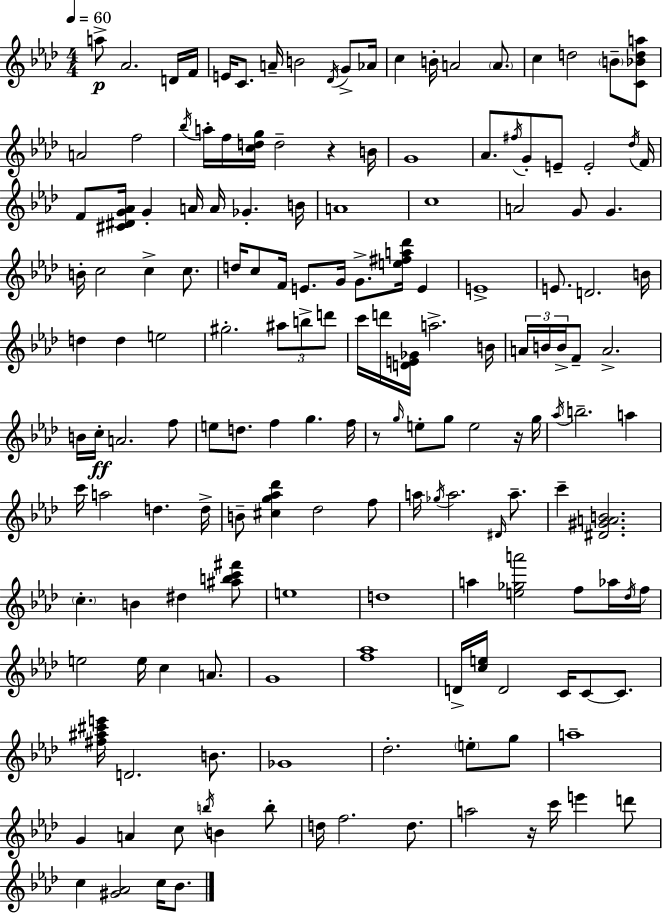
A5/e Ab4/h. D4/s F4/s E4/s C4/e. A4/s B4/h {Db4/s} G4/e Ab4/s C5/q B4/s A4/h A4/e. C5/q D5/h B4/e [C4,Bb4,D5,A5]/e A4/h F5/h {Bb5/s} A5/s F5/s [C5,D5,G5]/s D5/h R/q B4/s G4/w Ab4/e. {F#5/s} G4/e E4/e E4/h {Db5/s} F4/s F4/e [C#4,D#4,G4,Ab4]/s G4/q A4/s A4/s Gb4/q. B4/s A4/w C5/w A4/h G4/e G4/q. B4/s C5/h C5/q C5/e. D5/s C5/e F4/s E4/e. G4/s G4/e. [E5,F#5,A5,Db6]/s E4/q E4/w E4/e. D4/h. B4/s D5/q D5/q E5/h G#5/h. 3(A#5/e B5/e D6/e) C6/s D6/s [D4,E4,Gb4]/s A5/h. B4/s 3(A4/s B4/s B4/s) F4/e A4/h. B4/s C5/s A4/h. F5/e E5/e D5/e. F5/q G5/q. F5/s R/e {G5/s} E5/e G5/e E5/h R/s G5/s {Ab5/s} B5/h. A5/q C6/s A5/h D5/q. D5/s B4/e [C#5,G5,Ab5,Db6]/q Db5/h F5/e A5/s {Gb5/s} A5/h. {D#4/s} A5/e. C6/q [D#4,G#4,A4,B4]/h. C5/q. B4/q D#5/q [A#5,B5,C6,F#6]/e E5/w D5/w A5/q [E5,Gb5,A6]/h F5/e Ab5/s {Db5/s} F5/s E5/h E5/s C5/q A4/e. G4/w [F5,Ab5]/w D4/s [C5,E5]/s D4/h C4/s C4/e C4/e. [F#5,A#5,C#6,E6]/s D4/h. B4/e. Gb4/w Db5/h. E5/e G5/e A5/w G4/q A4/q C5/e {B5/s} B4/q B5/e D5/s F5/h. D5/e. A5/h R/s C6/s E6/q D6/e C5/q [G#4,Ab4]/h C5/s Bb4/e.